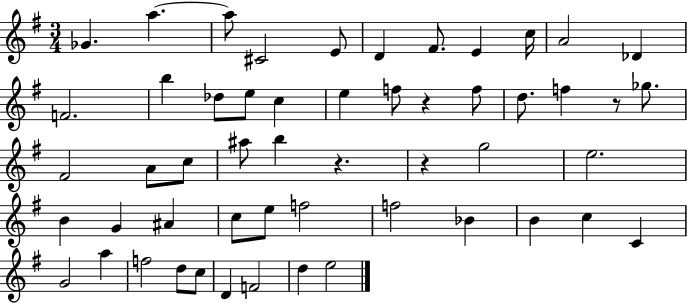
X:1
T:
M:3/4
L:1/8
K:G
_G3 a3- | a ^C4 E | D2 F3/2 E2 c/2 | A4 _D2 |
=F6 | b2 _d e c2 | e2 =f z2 =f | d3/2 =f2 z _g3/2 |
F4 A c | ^a b2 z3 | z2 g4 | e6 |
B2 G2 ^A2 | c e =f4 | =f4 _B2 | B2 c2 C2 |
G4 a2 | =f4 d c | D2 =F4 | d2 e4 |]